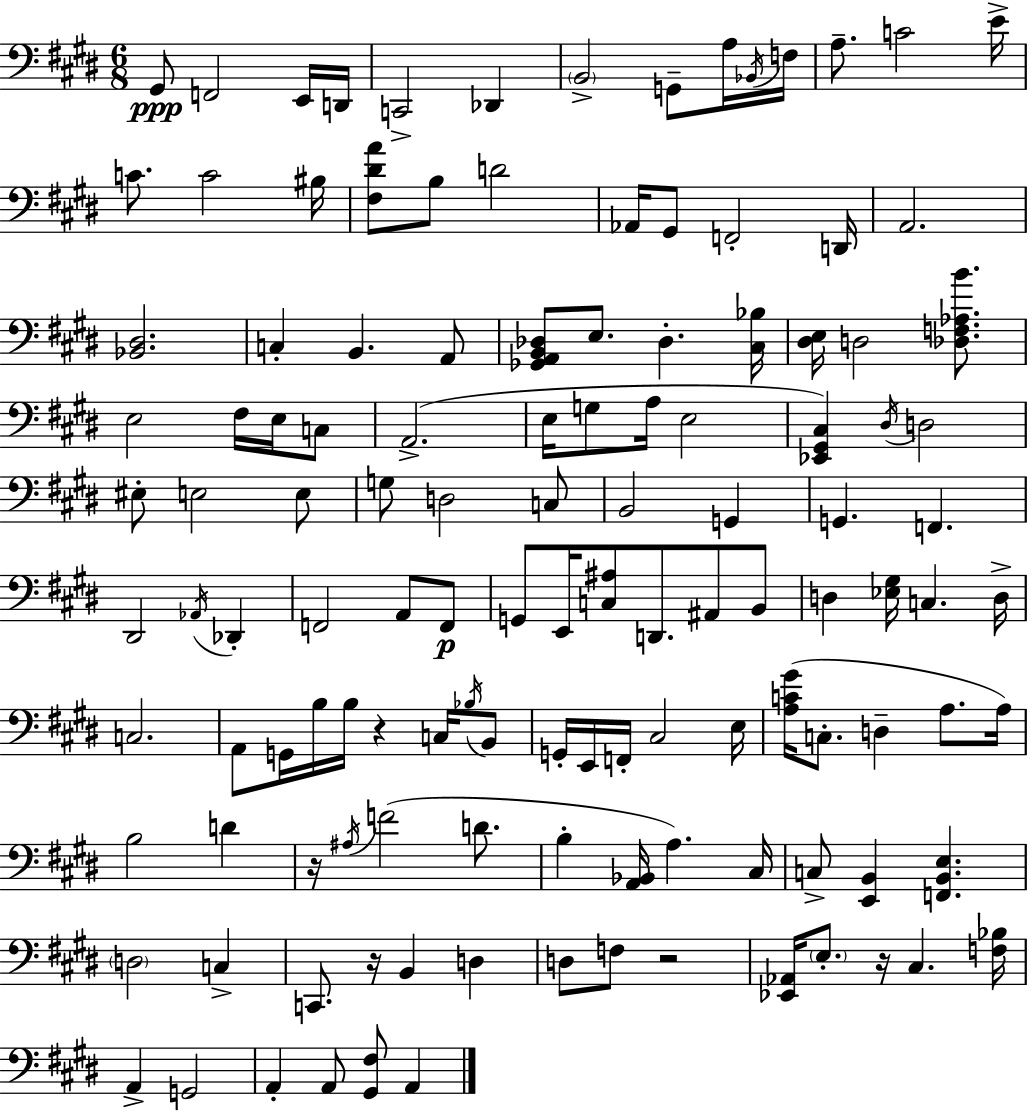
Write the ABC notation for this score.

X:1
T:
M:6/8
L:1/8
K:E clef=bass
!ppp!G,, =F,,4 E,,/2 =D,,/2 | !accent!=C,,4 _D,,2 | !accent!B,,4 !tenuto!=G,, A,/2 {/_B,,/2} =F,/2 | !tenuto!A,3/2 =C4 !accent!E/2 |
=C3/2 =C4 ^B,/2 | [F,DA] B, =D4 | _A,,/2 G,, .=F,,4 =D,,/2 | A,,6 |
[_B,,D,]6 | .=C,2 B,,3 A,, | [_G,,A,,B,,_D,] E,3/2 ._D,3 [C,_B,]/2 | [D,E,]/2 =D,4 [_D,=F,_A,B]3/2 |
E,4 F,/2 E,/2 =C, | (!accent!A,,6 | E,/2 =G, A,/2 E,4 | [_E,,G,,C,]2) {/D,/2} =D,4 |
.^E, =E,4 =E, | =G, =D,4 =C, | B,,4 =G,,2 | =G,,3 =F,,3 |
D,,4 {/_A,,/2} ._D,,2 | =F,,4 A,, !p!=F,, | =G,, E,,/2 [=C,^A,] =D,,3/2 ^A,, B,, | =D,2 [_E,G,]/2 =C,3 !accent!=D,/2 |
=C,6 | A,, =G,,/2 B,/2 B,/2 z2 =C,/2 {/_B,/2} =B,, | .=G,,/2 E,,/2 .=F,,/2 C,4 E,/2 | ([A,=CG]/2 .=C,3/2 !tenuto!=D,2 A,3/2 A,/2) |
B,4 =D2 | z/2 {/^A,/2} (=F4 =D3/2 | .B,2 [A,,_B,,]/2 A,3) C,/2 | !accent!=C, [E,,B,,]2 [=F,,B,,E,]3 |
=D,4 !accent!=C,2 | =C,,3/2 z/2 B,,2 =D,2 | =D, =F, z4 | [_E,,_A,,]/2 .=E,3/2 z/2 C,3 [=F,_B,]/2 |
!accent!A,,2 =G,,4 | .A,,2 A,, [G,,F,] A,,2 |]